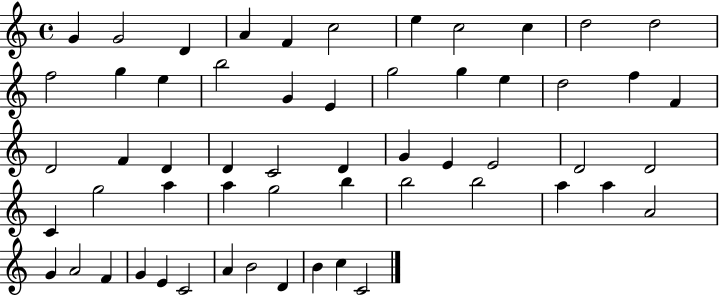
{
  \clef treble
  \time 4/4
  \defaultTimeSignature
  \key c \major
  g'4 g'2 d'4 | a'4 f'4 c''2 | e''4 c''2 c''4 | d''2 d''2 | \break f''2 g''4 e''4 | b''2 g'4 e'4 | g''2 g''4 e''4 | d''2 f''4 f'4 | \break d'2 f'4 d'4 | d'4 c'2 d'4 | g'4 e'4 e'2 | d'2 d'2 | \break c'4 g''2 a''4 | a''4 g''2 b''4 | b''2 b''2 | a''4 a''4 a'2 | \break g'4 a'2 f'4 | g'4 e'4 c'2 | a'4 b'2 d'4 | b'4 c''4 c'2 | \break \bar "|."
}